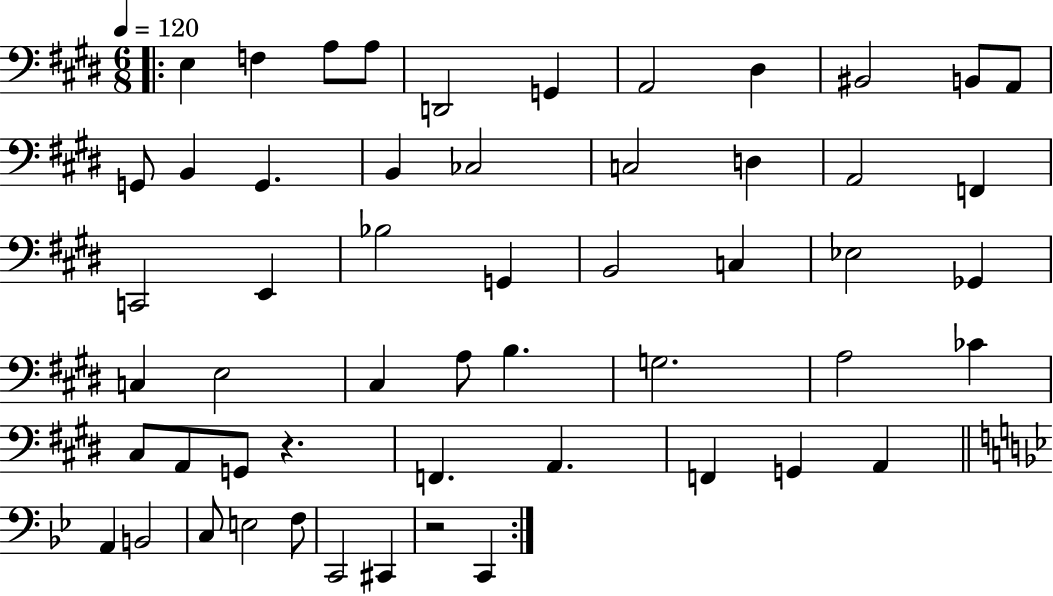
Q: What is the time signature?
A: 6/8